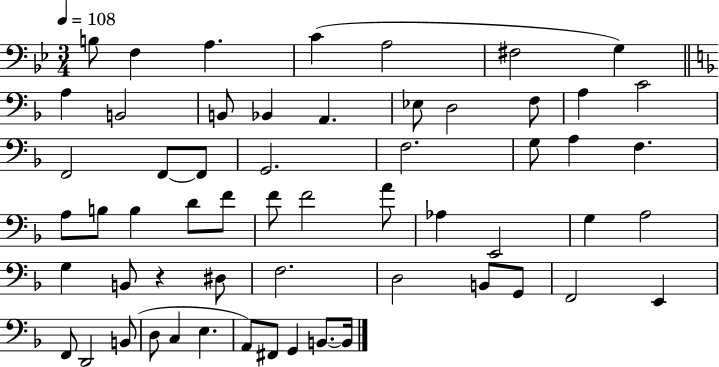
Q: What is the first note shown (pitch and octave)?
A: B3